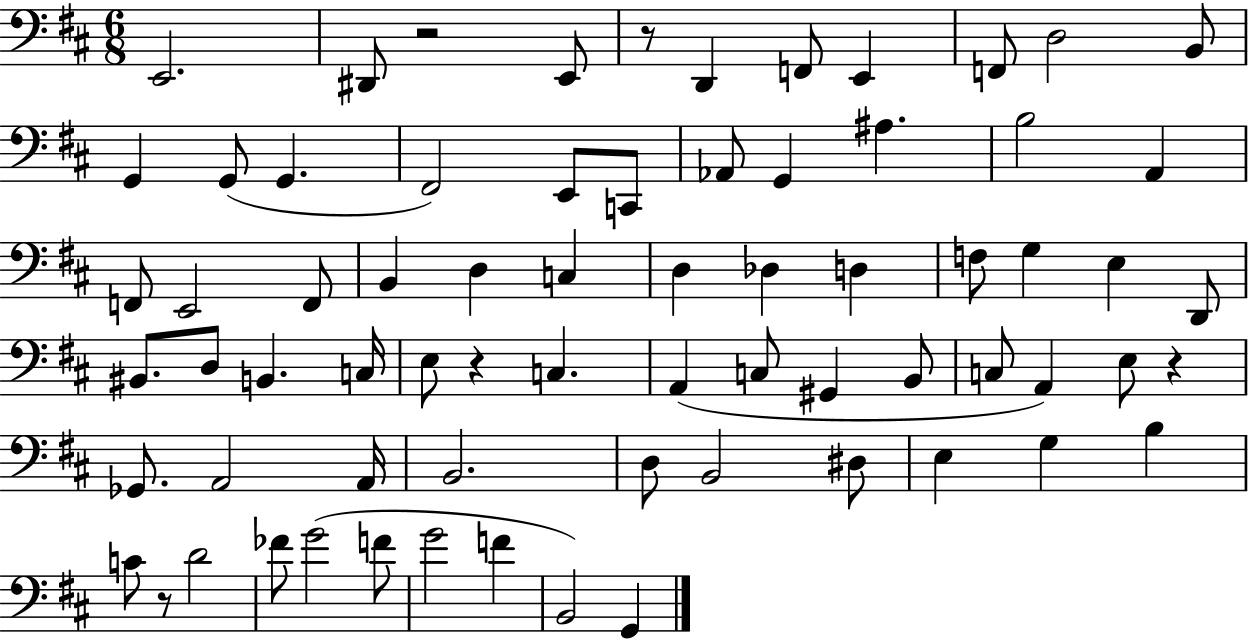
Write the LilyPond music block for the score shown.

{
  \clef bass
  \numericTimeSignature
  \time 6/8
  \key d \major
  e,2. | dis,8 r2 e,8 | r8 d,4 f,8 e,4 | f,8 d2 b,8 | \break g,4 g,8( g,4. | fis,2) e,8 c,8 | aes,8 g,4 ais4. | b2 a,4 | \break f,8 e,2 f,8 | b,4 d4 c4 | d4 des4 d4 | f8 g4 e4 d,8 | \break bis,8. d8 b,4. c16 | e8 r4 c4. | a,4( c8 gis,4 b,8 | c8 a,4) e8 r4 | \break ges,8. a,2 a,16 | b,2. | d8 b,2 dis8 | e4 g4 b4 | \break c'8 r8 d'2 | fes'8 g'2( f'8 | g'2 f'4 | b,2) g,4 | \break \bar "|."
}